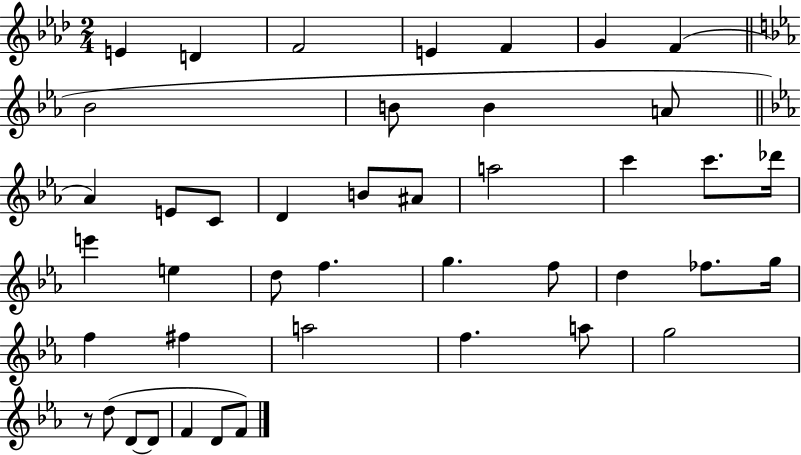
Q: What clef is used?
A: treble